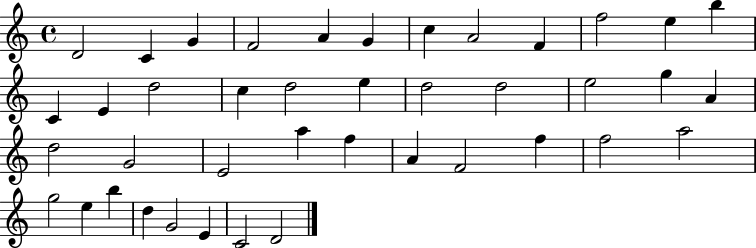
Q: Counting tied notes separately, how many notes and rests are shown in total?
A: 41